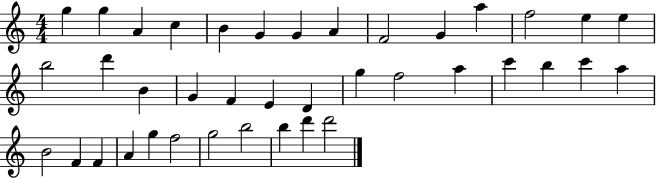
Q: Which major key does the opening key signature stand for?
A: C major